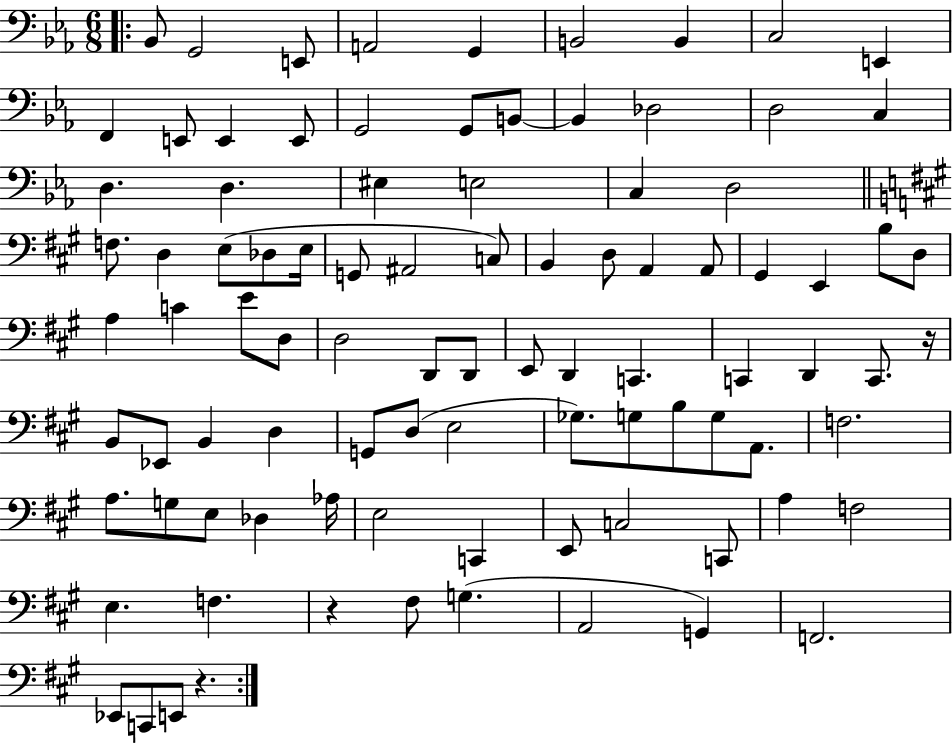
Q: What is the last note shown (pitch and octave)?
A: E2